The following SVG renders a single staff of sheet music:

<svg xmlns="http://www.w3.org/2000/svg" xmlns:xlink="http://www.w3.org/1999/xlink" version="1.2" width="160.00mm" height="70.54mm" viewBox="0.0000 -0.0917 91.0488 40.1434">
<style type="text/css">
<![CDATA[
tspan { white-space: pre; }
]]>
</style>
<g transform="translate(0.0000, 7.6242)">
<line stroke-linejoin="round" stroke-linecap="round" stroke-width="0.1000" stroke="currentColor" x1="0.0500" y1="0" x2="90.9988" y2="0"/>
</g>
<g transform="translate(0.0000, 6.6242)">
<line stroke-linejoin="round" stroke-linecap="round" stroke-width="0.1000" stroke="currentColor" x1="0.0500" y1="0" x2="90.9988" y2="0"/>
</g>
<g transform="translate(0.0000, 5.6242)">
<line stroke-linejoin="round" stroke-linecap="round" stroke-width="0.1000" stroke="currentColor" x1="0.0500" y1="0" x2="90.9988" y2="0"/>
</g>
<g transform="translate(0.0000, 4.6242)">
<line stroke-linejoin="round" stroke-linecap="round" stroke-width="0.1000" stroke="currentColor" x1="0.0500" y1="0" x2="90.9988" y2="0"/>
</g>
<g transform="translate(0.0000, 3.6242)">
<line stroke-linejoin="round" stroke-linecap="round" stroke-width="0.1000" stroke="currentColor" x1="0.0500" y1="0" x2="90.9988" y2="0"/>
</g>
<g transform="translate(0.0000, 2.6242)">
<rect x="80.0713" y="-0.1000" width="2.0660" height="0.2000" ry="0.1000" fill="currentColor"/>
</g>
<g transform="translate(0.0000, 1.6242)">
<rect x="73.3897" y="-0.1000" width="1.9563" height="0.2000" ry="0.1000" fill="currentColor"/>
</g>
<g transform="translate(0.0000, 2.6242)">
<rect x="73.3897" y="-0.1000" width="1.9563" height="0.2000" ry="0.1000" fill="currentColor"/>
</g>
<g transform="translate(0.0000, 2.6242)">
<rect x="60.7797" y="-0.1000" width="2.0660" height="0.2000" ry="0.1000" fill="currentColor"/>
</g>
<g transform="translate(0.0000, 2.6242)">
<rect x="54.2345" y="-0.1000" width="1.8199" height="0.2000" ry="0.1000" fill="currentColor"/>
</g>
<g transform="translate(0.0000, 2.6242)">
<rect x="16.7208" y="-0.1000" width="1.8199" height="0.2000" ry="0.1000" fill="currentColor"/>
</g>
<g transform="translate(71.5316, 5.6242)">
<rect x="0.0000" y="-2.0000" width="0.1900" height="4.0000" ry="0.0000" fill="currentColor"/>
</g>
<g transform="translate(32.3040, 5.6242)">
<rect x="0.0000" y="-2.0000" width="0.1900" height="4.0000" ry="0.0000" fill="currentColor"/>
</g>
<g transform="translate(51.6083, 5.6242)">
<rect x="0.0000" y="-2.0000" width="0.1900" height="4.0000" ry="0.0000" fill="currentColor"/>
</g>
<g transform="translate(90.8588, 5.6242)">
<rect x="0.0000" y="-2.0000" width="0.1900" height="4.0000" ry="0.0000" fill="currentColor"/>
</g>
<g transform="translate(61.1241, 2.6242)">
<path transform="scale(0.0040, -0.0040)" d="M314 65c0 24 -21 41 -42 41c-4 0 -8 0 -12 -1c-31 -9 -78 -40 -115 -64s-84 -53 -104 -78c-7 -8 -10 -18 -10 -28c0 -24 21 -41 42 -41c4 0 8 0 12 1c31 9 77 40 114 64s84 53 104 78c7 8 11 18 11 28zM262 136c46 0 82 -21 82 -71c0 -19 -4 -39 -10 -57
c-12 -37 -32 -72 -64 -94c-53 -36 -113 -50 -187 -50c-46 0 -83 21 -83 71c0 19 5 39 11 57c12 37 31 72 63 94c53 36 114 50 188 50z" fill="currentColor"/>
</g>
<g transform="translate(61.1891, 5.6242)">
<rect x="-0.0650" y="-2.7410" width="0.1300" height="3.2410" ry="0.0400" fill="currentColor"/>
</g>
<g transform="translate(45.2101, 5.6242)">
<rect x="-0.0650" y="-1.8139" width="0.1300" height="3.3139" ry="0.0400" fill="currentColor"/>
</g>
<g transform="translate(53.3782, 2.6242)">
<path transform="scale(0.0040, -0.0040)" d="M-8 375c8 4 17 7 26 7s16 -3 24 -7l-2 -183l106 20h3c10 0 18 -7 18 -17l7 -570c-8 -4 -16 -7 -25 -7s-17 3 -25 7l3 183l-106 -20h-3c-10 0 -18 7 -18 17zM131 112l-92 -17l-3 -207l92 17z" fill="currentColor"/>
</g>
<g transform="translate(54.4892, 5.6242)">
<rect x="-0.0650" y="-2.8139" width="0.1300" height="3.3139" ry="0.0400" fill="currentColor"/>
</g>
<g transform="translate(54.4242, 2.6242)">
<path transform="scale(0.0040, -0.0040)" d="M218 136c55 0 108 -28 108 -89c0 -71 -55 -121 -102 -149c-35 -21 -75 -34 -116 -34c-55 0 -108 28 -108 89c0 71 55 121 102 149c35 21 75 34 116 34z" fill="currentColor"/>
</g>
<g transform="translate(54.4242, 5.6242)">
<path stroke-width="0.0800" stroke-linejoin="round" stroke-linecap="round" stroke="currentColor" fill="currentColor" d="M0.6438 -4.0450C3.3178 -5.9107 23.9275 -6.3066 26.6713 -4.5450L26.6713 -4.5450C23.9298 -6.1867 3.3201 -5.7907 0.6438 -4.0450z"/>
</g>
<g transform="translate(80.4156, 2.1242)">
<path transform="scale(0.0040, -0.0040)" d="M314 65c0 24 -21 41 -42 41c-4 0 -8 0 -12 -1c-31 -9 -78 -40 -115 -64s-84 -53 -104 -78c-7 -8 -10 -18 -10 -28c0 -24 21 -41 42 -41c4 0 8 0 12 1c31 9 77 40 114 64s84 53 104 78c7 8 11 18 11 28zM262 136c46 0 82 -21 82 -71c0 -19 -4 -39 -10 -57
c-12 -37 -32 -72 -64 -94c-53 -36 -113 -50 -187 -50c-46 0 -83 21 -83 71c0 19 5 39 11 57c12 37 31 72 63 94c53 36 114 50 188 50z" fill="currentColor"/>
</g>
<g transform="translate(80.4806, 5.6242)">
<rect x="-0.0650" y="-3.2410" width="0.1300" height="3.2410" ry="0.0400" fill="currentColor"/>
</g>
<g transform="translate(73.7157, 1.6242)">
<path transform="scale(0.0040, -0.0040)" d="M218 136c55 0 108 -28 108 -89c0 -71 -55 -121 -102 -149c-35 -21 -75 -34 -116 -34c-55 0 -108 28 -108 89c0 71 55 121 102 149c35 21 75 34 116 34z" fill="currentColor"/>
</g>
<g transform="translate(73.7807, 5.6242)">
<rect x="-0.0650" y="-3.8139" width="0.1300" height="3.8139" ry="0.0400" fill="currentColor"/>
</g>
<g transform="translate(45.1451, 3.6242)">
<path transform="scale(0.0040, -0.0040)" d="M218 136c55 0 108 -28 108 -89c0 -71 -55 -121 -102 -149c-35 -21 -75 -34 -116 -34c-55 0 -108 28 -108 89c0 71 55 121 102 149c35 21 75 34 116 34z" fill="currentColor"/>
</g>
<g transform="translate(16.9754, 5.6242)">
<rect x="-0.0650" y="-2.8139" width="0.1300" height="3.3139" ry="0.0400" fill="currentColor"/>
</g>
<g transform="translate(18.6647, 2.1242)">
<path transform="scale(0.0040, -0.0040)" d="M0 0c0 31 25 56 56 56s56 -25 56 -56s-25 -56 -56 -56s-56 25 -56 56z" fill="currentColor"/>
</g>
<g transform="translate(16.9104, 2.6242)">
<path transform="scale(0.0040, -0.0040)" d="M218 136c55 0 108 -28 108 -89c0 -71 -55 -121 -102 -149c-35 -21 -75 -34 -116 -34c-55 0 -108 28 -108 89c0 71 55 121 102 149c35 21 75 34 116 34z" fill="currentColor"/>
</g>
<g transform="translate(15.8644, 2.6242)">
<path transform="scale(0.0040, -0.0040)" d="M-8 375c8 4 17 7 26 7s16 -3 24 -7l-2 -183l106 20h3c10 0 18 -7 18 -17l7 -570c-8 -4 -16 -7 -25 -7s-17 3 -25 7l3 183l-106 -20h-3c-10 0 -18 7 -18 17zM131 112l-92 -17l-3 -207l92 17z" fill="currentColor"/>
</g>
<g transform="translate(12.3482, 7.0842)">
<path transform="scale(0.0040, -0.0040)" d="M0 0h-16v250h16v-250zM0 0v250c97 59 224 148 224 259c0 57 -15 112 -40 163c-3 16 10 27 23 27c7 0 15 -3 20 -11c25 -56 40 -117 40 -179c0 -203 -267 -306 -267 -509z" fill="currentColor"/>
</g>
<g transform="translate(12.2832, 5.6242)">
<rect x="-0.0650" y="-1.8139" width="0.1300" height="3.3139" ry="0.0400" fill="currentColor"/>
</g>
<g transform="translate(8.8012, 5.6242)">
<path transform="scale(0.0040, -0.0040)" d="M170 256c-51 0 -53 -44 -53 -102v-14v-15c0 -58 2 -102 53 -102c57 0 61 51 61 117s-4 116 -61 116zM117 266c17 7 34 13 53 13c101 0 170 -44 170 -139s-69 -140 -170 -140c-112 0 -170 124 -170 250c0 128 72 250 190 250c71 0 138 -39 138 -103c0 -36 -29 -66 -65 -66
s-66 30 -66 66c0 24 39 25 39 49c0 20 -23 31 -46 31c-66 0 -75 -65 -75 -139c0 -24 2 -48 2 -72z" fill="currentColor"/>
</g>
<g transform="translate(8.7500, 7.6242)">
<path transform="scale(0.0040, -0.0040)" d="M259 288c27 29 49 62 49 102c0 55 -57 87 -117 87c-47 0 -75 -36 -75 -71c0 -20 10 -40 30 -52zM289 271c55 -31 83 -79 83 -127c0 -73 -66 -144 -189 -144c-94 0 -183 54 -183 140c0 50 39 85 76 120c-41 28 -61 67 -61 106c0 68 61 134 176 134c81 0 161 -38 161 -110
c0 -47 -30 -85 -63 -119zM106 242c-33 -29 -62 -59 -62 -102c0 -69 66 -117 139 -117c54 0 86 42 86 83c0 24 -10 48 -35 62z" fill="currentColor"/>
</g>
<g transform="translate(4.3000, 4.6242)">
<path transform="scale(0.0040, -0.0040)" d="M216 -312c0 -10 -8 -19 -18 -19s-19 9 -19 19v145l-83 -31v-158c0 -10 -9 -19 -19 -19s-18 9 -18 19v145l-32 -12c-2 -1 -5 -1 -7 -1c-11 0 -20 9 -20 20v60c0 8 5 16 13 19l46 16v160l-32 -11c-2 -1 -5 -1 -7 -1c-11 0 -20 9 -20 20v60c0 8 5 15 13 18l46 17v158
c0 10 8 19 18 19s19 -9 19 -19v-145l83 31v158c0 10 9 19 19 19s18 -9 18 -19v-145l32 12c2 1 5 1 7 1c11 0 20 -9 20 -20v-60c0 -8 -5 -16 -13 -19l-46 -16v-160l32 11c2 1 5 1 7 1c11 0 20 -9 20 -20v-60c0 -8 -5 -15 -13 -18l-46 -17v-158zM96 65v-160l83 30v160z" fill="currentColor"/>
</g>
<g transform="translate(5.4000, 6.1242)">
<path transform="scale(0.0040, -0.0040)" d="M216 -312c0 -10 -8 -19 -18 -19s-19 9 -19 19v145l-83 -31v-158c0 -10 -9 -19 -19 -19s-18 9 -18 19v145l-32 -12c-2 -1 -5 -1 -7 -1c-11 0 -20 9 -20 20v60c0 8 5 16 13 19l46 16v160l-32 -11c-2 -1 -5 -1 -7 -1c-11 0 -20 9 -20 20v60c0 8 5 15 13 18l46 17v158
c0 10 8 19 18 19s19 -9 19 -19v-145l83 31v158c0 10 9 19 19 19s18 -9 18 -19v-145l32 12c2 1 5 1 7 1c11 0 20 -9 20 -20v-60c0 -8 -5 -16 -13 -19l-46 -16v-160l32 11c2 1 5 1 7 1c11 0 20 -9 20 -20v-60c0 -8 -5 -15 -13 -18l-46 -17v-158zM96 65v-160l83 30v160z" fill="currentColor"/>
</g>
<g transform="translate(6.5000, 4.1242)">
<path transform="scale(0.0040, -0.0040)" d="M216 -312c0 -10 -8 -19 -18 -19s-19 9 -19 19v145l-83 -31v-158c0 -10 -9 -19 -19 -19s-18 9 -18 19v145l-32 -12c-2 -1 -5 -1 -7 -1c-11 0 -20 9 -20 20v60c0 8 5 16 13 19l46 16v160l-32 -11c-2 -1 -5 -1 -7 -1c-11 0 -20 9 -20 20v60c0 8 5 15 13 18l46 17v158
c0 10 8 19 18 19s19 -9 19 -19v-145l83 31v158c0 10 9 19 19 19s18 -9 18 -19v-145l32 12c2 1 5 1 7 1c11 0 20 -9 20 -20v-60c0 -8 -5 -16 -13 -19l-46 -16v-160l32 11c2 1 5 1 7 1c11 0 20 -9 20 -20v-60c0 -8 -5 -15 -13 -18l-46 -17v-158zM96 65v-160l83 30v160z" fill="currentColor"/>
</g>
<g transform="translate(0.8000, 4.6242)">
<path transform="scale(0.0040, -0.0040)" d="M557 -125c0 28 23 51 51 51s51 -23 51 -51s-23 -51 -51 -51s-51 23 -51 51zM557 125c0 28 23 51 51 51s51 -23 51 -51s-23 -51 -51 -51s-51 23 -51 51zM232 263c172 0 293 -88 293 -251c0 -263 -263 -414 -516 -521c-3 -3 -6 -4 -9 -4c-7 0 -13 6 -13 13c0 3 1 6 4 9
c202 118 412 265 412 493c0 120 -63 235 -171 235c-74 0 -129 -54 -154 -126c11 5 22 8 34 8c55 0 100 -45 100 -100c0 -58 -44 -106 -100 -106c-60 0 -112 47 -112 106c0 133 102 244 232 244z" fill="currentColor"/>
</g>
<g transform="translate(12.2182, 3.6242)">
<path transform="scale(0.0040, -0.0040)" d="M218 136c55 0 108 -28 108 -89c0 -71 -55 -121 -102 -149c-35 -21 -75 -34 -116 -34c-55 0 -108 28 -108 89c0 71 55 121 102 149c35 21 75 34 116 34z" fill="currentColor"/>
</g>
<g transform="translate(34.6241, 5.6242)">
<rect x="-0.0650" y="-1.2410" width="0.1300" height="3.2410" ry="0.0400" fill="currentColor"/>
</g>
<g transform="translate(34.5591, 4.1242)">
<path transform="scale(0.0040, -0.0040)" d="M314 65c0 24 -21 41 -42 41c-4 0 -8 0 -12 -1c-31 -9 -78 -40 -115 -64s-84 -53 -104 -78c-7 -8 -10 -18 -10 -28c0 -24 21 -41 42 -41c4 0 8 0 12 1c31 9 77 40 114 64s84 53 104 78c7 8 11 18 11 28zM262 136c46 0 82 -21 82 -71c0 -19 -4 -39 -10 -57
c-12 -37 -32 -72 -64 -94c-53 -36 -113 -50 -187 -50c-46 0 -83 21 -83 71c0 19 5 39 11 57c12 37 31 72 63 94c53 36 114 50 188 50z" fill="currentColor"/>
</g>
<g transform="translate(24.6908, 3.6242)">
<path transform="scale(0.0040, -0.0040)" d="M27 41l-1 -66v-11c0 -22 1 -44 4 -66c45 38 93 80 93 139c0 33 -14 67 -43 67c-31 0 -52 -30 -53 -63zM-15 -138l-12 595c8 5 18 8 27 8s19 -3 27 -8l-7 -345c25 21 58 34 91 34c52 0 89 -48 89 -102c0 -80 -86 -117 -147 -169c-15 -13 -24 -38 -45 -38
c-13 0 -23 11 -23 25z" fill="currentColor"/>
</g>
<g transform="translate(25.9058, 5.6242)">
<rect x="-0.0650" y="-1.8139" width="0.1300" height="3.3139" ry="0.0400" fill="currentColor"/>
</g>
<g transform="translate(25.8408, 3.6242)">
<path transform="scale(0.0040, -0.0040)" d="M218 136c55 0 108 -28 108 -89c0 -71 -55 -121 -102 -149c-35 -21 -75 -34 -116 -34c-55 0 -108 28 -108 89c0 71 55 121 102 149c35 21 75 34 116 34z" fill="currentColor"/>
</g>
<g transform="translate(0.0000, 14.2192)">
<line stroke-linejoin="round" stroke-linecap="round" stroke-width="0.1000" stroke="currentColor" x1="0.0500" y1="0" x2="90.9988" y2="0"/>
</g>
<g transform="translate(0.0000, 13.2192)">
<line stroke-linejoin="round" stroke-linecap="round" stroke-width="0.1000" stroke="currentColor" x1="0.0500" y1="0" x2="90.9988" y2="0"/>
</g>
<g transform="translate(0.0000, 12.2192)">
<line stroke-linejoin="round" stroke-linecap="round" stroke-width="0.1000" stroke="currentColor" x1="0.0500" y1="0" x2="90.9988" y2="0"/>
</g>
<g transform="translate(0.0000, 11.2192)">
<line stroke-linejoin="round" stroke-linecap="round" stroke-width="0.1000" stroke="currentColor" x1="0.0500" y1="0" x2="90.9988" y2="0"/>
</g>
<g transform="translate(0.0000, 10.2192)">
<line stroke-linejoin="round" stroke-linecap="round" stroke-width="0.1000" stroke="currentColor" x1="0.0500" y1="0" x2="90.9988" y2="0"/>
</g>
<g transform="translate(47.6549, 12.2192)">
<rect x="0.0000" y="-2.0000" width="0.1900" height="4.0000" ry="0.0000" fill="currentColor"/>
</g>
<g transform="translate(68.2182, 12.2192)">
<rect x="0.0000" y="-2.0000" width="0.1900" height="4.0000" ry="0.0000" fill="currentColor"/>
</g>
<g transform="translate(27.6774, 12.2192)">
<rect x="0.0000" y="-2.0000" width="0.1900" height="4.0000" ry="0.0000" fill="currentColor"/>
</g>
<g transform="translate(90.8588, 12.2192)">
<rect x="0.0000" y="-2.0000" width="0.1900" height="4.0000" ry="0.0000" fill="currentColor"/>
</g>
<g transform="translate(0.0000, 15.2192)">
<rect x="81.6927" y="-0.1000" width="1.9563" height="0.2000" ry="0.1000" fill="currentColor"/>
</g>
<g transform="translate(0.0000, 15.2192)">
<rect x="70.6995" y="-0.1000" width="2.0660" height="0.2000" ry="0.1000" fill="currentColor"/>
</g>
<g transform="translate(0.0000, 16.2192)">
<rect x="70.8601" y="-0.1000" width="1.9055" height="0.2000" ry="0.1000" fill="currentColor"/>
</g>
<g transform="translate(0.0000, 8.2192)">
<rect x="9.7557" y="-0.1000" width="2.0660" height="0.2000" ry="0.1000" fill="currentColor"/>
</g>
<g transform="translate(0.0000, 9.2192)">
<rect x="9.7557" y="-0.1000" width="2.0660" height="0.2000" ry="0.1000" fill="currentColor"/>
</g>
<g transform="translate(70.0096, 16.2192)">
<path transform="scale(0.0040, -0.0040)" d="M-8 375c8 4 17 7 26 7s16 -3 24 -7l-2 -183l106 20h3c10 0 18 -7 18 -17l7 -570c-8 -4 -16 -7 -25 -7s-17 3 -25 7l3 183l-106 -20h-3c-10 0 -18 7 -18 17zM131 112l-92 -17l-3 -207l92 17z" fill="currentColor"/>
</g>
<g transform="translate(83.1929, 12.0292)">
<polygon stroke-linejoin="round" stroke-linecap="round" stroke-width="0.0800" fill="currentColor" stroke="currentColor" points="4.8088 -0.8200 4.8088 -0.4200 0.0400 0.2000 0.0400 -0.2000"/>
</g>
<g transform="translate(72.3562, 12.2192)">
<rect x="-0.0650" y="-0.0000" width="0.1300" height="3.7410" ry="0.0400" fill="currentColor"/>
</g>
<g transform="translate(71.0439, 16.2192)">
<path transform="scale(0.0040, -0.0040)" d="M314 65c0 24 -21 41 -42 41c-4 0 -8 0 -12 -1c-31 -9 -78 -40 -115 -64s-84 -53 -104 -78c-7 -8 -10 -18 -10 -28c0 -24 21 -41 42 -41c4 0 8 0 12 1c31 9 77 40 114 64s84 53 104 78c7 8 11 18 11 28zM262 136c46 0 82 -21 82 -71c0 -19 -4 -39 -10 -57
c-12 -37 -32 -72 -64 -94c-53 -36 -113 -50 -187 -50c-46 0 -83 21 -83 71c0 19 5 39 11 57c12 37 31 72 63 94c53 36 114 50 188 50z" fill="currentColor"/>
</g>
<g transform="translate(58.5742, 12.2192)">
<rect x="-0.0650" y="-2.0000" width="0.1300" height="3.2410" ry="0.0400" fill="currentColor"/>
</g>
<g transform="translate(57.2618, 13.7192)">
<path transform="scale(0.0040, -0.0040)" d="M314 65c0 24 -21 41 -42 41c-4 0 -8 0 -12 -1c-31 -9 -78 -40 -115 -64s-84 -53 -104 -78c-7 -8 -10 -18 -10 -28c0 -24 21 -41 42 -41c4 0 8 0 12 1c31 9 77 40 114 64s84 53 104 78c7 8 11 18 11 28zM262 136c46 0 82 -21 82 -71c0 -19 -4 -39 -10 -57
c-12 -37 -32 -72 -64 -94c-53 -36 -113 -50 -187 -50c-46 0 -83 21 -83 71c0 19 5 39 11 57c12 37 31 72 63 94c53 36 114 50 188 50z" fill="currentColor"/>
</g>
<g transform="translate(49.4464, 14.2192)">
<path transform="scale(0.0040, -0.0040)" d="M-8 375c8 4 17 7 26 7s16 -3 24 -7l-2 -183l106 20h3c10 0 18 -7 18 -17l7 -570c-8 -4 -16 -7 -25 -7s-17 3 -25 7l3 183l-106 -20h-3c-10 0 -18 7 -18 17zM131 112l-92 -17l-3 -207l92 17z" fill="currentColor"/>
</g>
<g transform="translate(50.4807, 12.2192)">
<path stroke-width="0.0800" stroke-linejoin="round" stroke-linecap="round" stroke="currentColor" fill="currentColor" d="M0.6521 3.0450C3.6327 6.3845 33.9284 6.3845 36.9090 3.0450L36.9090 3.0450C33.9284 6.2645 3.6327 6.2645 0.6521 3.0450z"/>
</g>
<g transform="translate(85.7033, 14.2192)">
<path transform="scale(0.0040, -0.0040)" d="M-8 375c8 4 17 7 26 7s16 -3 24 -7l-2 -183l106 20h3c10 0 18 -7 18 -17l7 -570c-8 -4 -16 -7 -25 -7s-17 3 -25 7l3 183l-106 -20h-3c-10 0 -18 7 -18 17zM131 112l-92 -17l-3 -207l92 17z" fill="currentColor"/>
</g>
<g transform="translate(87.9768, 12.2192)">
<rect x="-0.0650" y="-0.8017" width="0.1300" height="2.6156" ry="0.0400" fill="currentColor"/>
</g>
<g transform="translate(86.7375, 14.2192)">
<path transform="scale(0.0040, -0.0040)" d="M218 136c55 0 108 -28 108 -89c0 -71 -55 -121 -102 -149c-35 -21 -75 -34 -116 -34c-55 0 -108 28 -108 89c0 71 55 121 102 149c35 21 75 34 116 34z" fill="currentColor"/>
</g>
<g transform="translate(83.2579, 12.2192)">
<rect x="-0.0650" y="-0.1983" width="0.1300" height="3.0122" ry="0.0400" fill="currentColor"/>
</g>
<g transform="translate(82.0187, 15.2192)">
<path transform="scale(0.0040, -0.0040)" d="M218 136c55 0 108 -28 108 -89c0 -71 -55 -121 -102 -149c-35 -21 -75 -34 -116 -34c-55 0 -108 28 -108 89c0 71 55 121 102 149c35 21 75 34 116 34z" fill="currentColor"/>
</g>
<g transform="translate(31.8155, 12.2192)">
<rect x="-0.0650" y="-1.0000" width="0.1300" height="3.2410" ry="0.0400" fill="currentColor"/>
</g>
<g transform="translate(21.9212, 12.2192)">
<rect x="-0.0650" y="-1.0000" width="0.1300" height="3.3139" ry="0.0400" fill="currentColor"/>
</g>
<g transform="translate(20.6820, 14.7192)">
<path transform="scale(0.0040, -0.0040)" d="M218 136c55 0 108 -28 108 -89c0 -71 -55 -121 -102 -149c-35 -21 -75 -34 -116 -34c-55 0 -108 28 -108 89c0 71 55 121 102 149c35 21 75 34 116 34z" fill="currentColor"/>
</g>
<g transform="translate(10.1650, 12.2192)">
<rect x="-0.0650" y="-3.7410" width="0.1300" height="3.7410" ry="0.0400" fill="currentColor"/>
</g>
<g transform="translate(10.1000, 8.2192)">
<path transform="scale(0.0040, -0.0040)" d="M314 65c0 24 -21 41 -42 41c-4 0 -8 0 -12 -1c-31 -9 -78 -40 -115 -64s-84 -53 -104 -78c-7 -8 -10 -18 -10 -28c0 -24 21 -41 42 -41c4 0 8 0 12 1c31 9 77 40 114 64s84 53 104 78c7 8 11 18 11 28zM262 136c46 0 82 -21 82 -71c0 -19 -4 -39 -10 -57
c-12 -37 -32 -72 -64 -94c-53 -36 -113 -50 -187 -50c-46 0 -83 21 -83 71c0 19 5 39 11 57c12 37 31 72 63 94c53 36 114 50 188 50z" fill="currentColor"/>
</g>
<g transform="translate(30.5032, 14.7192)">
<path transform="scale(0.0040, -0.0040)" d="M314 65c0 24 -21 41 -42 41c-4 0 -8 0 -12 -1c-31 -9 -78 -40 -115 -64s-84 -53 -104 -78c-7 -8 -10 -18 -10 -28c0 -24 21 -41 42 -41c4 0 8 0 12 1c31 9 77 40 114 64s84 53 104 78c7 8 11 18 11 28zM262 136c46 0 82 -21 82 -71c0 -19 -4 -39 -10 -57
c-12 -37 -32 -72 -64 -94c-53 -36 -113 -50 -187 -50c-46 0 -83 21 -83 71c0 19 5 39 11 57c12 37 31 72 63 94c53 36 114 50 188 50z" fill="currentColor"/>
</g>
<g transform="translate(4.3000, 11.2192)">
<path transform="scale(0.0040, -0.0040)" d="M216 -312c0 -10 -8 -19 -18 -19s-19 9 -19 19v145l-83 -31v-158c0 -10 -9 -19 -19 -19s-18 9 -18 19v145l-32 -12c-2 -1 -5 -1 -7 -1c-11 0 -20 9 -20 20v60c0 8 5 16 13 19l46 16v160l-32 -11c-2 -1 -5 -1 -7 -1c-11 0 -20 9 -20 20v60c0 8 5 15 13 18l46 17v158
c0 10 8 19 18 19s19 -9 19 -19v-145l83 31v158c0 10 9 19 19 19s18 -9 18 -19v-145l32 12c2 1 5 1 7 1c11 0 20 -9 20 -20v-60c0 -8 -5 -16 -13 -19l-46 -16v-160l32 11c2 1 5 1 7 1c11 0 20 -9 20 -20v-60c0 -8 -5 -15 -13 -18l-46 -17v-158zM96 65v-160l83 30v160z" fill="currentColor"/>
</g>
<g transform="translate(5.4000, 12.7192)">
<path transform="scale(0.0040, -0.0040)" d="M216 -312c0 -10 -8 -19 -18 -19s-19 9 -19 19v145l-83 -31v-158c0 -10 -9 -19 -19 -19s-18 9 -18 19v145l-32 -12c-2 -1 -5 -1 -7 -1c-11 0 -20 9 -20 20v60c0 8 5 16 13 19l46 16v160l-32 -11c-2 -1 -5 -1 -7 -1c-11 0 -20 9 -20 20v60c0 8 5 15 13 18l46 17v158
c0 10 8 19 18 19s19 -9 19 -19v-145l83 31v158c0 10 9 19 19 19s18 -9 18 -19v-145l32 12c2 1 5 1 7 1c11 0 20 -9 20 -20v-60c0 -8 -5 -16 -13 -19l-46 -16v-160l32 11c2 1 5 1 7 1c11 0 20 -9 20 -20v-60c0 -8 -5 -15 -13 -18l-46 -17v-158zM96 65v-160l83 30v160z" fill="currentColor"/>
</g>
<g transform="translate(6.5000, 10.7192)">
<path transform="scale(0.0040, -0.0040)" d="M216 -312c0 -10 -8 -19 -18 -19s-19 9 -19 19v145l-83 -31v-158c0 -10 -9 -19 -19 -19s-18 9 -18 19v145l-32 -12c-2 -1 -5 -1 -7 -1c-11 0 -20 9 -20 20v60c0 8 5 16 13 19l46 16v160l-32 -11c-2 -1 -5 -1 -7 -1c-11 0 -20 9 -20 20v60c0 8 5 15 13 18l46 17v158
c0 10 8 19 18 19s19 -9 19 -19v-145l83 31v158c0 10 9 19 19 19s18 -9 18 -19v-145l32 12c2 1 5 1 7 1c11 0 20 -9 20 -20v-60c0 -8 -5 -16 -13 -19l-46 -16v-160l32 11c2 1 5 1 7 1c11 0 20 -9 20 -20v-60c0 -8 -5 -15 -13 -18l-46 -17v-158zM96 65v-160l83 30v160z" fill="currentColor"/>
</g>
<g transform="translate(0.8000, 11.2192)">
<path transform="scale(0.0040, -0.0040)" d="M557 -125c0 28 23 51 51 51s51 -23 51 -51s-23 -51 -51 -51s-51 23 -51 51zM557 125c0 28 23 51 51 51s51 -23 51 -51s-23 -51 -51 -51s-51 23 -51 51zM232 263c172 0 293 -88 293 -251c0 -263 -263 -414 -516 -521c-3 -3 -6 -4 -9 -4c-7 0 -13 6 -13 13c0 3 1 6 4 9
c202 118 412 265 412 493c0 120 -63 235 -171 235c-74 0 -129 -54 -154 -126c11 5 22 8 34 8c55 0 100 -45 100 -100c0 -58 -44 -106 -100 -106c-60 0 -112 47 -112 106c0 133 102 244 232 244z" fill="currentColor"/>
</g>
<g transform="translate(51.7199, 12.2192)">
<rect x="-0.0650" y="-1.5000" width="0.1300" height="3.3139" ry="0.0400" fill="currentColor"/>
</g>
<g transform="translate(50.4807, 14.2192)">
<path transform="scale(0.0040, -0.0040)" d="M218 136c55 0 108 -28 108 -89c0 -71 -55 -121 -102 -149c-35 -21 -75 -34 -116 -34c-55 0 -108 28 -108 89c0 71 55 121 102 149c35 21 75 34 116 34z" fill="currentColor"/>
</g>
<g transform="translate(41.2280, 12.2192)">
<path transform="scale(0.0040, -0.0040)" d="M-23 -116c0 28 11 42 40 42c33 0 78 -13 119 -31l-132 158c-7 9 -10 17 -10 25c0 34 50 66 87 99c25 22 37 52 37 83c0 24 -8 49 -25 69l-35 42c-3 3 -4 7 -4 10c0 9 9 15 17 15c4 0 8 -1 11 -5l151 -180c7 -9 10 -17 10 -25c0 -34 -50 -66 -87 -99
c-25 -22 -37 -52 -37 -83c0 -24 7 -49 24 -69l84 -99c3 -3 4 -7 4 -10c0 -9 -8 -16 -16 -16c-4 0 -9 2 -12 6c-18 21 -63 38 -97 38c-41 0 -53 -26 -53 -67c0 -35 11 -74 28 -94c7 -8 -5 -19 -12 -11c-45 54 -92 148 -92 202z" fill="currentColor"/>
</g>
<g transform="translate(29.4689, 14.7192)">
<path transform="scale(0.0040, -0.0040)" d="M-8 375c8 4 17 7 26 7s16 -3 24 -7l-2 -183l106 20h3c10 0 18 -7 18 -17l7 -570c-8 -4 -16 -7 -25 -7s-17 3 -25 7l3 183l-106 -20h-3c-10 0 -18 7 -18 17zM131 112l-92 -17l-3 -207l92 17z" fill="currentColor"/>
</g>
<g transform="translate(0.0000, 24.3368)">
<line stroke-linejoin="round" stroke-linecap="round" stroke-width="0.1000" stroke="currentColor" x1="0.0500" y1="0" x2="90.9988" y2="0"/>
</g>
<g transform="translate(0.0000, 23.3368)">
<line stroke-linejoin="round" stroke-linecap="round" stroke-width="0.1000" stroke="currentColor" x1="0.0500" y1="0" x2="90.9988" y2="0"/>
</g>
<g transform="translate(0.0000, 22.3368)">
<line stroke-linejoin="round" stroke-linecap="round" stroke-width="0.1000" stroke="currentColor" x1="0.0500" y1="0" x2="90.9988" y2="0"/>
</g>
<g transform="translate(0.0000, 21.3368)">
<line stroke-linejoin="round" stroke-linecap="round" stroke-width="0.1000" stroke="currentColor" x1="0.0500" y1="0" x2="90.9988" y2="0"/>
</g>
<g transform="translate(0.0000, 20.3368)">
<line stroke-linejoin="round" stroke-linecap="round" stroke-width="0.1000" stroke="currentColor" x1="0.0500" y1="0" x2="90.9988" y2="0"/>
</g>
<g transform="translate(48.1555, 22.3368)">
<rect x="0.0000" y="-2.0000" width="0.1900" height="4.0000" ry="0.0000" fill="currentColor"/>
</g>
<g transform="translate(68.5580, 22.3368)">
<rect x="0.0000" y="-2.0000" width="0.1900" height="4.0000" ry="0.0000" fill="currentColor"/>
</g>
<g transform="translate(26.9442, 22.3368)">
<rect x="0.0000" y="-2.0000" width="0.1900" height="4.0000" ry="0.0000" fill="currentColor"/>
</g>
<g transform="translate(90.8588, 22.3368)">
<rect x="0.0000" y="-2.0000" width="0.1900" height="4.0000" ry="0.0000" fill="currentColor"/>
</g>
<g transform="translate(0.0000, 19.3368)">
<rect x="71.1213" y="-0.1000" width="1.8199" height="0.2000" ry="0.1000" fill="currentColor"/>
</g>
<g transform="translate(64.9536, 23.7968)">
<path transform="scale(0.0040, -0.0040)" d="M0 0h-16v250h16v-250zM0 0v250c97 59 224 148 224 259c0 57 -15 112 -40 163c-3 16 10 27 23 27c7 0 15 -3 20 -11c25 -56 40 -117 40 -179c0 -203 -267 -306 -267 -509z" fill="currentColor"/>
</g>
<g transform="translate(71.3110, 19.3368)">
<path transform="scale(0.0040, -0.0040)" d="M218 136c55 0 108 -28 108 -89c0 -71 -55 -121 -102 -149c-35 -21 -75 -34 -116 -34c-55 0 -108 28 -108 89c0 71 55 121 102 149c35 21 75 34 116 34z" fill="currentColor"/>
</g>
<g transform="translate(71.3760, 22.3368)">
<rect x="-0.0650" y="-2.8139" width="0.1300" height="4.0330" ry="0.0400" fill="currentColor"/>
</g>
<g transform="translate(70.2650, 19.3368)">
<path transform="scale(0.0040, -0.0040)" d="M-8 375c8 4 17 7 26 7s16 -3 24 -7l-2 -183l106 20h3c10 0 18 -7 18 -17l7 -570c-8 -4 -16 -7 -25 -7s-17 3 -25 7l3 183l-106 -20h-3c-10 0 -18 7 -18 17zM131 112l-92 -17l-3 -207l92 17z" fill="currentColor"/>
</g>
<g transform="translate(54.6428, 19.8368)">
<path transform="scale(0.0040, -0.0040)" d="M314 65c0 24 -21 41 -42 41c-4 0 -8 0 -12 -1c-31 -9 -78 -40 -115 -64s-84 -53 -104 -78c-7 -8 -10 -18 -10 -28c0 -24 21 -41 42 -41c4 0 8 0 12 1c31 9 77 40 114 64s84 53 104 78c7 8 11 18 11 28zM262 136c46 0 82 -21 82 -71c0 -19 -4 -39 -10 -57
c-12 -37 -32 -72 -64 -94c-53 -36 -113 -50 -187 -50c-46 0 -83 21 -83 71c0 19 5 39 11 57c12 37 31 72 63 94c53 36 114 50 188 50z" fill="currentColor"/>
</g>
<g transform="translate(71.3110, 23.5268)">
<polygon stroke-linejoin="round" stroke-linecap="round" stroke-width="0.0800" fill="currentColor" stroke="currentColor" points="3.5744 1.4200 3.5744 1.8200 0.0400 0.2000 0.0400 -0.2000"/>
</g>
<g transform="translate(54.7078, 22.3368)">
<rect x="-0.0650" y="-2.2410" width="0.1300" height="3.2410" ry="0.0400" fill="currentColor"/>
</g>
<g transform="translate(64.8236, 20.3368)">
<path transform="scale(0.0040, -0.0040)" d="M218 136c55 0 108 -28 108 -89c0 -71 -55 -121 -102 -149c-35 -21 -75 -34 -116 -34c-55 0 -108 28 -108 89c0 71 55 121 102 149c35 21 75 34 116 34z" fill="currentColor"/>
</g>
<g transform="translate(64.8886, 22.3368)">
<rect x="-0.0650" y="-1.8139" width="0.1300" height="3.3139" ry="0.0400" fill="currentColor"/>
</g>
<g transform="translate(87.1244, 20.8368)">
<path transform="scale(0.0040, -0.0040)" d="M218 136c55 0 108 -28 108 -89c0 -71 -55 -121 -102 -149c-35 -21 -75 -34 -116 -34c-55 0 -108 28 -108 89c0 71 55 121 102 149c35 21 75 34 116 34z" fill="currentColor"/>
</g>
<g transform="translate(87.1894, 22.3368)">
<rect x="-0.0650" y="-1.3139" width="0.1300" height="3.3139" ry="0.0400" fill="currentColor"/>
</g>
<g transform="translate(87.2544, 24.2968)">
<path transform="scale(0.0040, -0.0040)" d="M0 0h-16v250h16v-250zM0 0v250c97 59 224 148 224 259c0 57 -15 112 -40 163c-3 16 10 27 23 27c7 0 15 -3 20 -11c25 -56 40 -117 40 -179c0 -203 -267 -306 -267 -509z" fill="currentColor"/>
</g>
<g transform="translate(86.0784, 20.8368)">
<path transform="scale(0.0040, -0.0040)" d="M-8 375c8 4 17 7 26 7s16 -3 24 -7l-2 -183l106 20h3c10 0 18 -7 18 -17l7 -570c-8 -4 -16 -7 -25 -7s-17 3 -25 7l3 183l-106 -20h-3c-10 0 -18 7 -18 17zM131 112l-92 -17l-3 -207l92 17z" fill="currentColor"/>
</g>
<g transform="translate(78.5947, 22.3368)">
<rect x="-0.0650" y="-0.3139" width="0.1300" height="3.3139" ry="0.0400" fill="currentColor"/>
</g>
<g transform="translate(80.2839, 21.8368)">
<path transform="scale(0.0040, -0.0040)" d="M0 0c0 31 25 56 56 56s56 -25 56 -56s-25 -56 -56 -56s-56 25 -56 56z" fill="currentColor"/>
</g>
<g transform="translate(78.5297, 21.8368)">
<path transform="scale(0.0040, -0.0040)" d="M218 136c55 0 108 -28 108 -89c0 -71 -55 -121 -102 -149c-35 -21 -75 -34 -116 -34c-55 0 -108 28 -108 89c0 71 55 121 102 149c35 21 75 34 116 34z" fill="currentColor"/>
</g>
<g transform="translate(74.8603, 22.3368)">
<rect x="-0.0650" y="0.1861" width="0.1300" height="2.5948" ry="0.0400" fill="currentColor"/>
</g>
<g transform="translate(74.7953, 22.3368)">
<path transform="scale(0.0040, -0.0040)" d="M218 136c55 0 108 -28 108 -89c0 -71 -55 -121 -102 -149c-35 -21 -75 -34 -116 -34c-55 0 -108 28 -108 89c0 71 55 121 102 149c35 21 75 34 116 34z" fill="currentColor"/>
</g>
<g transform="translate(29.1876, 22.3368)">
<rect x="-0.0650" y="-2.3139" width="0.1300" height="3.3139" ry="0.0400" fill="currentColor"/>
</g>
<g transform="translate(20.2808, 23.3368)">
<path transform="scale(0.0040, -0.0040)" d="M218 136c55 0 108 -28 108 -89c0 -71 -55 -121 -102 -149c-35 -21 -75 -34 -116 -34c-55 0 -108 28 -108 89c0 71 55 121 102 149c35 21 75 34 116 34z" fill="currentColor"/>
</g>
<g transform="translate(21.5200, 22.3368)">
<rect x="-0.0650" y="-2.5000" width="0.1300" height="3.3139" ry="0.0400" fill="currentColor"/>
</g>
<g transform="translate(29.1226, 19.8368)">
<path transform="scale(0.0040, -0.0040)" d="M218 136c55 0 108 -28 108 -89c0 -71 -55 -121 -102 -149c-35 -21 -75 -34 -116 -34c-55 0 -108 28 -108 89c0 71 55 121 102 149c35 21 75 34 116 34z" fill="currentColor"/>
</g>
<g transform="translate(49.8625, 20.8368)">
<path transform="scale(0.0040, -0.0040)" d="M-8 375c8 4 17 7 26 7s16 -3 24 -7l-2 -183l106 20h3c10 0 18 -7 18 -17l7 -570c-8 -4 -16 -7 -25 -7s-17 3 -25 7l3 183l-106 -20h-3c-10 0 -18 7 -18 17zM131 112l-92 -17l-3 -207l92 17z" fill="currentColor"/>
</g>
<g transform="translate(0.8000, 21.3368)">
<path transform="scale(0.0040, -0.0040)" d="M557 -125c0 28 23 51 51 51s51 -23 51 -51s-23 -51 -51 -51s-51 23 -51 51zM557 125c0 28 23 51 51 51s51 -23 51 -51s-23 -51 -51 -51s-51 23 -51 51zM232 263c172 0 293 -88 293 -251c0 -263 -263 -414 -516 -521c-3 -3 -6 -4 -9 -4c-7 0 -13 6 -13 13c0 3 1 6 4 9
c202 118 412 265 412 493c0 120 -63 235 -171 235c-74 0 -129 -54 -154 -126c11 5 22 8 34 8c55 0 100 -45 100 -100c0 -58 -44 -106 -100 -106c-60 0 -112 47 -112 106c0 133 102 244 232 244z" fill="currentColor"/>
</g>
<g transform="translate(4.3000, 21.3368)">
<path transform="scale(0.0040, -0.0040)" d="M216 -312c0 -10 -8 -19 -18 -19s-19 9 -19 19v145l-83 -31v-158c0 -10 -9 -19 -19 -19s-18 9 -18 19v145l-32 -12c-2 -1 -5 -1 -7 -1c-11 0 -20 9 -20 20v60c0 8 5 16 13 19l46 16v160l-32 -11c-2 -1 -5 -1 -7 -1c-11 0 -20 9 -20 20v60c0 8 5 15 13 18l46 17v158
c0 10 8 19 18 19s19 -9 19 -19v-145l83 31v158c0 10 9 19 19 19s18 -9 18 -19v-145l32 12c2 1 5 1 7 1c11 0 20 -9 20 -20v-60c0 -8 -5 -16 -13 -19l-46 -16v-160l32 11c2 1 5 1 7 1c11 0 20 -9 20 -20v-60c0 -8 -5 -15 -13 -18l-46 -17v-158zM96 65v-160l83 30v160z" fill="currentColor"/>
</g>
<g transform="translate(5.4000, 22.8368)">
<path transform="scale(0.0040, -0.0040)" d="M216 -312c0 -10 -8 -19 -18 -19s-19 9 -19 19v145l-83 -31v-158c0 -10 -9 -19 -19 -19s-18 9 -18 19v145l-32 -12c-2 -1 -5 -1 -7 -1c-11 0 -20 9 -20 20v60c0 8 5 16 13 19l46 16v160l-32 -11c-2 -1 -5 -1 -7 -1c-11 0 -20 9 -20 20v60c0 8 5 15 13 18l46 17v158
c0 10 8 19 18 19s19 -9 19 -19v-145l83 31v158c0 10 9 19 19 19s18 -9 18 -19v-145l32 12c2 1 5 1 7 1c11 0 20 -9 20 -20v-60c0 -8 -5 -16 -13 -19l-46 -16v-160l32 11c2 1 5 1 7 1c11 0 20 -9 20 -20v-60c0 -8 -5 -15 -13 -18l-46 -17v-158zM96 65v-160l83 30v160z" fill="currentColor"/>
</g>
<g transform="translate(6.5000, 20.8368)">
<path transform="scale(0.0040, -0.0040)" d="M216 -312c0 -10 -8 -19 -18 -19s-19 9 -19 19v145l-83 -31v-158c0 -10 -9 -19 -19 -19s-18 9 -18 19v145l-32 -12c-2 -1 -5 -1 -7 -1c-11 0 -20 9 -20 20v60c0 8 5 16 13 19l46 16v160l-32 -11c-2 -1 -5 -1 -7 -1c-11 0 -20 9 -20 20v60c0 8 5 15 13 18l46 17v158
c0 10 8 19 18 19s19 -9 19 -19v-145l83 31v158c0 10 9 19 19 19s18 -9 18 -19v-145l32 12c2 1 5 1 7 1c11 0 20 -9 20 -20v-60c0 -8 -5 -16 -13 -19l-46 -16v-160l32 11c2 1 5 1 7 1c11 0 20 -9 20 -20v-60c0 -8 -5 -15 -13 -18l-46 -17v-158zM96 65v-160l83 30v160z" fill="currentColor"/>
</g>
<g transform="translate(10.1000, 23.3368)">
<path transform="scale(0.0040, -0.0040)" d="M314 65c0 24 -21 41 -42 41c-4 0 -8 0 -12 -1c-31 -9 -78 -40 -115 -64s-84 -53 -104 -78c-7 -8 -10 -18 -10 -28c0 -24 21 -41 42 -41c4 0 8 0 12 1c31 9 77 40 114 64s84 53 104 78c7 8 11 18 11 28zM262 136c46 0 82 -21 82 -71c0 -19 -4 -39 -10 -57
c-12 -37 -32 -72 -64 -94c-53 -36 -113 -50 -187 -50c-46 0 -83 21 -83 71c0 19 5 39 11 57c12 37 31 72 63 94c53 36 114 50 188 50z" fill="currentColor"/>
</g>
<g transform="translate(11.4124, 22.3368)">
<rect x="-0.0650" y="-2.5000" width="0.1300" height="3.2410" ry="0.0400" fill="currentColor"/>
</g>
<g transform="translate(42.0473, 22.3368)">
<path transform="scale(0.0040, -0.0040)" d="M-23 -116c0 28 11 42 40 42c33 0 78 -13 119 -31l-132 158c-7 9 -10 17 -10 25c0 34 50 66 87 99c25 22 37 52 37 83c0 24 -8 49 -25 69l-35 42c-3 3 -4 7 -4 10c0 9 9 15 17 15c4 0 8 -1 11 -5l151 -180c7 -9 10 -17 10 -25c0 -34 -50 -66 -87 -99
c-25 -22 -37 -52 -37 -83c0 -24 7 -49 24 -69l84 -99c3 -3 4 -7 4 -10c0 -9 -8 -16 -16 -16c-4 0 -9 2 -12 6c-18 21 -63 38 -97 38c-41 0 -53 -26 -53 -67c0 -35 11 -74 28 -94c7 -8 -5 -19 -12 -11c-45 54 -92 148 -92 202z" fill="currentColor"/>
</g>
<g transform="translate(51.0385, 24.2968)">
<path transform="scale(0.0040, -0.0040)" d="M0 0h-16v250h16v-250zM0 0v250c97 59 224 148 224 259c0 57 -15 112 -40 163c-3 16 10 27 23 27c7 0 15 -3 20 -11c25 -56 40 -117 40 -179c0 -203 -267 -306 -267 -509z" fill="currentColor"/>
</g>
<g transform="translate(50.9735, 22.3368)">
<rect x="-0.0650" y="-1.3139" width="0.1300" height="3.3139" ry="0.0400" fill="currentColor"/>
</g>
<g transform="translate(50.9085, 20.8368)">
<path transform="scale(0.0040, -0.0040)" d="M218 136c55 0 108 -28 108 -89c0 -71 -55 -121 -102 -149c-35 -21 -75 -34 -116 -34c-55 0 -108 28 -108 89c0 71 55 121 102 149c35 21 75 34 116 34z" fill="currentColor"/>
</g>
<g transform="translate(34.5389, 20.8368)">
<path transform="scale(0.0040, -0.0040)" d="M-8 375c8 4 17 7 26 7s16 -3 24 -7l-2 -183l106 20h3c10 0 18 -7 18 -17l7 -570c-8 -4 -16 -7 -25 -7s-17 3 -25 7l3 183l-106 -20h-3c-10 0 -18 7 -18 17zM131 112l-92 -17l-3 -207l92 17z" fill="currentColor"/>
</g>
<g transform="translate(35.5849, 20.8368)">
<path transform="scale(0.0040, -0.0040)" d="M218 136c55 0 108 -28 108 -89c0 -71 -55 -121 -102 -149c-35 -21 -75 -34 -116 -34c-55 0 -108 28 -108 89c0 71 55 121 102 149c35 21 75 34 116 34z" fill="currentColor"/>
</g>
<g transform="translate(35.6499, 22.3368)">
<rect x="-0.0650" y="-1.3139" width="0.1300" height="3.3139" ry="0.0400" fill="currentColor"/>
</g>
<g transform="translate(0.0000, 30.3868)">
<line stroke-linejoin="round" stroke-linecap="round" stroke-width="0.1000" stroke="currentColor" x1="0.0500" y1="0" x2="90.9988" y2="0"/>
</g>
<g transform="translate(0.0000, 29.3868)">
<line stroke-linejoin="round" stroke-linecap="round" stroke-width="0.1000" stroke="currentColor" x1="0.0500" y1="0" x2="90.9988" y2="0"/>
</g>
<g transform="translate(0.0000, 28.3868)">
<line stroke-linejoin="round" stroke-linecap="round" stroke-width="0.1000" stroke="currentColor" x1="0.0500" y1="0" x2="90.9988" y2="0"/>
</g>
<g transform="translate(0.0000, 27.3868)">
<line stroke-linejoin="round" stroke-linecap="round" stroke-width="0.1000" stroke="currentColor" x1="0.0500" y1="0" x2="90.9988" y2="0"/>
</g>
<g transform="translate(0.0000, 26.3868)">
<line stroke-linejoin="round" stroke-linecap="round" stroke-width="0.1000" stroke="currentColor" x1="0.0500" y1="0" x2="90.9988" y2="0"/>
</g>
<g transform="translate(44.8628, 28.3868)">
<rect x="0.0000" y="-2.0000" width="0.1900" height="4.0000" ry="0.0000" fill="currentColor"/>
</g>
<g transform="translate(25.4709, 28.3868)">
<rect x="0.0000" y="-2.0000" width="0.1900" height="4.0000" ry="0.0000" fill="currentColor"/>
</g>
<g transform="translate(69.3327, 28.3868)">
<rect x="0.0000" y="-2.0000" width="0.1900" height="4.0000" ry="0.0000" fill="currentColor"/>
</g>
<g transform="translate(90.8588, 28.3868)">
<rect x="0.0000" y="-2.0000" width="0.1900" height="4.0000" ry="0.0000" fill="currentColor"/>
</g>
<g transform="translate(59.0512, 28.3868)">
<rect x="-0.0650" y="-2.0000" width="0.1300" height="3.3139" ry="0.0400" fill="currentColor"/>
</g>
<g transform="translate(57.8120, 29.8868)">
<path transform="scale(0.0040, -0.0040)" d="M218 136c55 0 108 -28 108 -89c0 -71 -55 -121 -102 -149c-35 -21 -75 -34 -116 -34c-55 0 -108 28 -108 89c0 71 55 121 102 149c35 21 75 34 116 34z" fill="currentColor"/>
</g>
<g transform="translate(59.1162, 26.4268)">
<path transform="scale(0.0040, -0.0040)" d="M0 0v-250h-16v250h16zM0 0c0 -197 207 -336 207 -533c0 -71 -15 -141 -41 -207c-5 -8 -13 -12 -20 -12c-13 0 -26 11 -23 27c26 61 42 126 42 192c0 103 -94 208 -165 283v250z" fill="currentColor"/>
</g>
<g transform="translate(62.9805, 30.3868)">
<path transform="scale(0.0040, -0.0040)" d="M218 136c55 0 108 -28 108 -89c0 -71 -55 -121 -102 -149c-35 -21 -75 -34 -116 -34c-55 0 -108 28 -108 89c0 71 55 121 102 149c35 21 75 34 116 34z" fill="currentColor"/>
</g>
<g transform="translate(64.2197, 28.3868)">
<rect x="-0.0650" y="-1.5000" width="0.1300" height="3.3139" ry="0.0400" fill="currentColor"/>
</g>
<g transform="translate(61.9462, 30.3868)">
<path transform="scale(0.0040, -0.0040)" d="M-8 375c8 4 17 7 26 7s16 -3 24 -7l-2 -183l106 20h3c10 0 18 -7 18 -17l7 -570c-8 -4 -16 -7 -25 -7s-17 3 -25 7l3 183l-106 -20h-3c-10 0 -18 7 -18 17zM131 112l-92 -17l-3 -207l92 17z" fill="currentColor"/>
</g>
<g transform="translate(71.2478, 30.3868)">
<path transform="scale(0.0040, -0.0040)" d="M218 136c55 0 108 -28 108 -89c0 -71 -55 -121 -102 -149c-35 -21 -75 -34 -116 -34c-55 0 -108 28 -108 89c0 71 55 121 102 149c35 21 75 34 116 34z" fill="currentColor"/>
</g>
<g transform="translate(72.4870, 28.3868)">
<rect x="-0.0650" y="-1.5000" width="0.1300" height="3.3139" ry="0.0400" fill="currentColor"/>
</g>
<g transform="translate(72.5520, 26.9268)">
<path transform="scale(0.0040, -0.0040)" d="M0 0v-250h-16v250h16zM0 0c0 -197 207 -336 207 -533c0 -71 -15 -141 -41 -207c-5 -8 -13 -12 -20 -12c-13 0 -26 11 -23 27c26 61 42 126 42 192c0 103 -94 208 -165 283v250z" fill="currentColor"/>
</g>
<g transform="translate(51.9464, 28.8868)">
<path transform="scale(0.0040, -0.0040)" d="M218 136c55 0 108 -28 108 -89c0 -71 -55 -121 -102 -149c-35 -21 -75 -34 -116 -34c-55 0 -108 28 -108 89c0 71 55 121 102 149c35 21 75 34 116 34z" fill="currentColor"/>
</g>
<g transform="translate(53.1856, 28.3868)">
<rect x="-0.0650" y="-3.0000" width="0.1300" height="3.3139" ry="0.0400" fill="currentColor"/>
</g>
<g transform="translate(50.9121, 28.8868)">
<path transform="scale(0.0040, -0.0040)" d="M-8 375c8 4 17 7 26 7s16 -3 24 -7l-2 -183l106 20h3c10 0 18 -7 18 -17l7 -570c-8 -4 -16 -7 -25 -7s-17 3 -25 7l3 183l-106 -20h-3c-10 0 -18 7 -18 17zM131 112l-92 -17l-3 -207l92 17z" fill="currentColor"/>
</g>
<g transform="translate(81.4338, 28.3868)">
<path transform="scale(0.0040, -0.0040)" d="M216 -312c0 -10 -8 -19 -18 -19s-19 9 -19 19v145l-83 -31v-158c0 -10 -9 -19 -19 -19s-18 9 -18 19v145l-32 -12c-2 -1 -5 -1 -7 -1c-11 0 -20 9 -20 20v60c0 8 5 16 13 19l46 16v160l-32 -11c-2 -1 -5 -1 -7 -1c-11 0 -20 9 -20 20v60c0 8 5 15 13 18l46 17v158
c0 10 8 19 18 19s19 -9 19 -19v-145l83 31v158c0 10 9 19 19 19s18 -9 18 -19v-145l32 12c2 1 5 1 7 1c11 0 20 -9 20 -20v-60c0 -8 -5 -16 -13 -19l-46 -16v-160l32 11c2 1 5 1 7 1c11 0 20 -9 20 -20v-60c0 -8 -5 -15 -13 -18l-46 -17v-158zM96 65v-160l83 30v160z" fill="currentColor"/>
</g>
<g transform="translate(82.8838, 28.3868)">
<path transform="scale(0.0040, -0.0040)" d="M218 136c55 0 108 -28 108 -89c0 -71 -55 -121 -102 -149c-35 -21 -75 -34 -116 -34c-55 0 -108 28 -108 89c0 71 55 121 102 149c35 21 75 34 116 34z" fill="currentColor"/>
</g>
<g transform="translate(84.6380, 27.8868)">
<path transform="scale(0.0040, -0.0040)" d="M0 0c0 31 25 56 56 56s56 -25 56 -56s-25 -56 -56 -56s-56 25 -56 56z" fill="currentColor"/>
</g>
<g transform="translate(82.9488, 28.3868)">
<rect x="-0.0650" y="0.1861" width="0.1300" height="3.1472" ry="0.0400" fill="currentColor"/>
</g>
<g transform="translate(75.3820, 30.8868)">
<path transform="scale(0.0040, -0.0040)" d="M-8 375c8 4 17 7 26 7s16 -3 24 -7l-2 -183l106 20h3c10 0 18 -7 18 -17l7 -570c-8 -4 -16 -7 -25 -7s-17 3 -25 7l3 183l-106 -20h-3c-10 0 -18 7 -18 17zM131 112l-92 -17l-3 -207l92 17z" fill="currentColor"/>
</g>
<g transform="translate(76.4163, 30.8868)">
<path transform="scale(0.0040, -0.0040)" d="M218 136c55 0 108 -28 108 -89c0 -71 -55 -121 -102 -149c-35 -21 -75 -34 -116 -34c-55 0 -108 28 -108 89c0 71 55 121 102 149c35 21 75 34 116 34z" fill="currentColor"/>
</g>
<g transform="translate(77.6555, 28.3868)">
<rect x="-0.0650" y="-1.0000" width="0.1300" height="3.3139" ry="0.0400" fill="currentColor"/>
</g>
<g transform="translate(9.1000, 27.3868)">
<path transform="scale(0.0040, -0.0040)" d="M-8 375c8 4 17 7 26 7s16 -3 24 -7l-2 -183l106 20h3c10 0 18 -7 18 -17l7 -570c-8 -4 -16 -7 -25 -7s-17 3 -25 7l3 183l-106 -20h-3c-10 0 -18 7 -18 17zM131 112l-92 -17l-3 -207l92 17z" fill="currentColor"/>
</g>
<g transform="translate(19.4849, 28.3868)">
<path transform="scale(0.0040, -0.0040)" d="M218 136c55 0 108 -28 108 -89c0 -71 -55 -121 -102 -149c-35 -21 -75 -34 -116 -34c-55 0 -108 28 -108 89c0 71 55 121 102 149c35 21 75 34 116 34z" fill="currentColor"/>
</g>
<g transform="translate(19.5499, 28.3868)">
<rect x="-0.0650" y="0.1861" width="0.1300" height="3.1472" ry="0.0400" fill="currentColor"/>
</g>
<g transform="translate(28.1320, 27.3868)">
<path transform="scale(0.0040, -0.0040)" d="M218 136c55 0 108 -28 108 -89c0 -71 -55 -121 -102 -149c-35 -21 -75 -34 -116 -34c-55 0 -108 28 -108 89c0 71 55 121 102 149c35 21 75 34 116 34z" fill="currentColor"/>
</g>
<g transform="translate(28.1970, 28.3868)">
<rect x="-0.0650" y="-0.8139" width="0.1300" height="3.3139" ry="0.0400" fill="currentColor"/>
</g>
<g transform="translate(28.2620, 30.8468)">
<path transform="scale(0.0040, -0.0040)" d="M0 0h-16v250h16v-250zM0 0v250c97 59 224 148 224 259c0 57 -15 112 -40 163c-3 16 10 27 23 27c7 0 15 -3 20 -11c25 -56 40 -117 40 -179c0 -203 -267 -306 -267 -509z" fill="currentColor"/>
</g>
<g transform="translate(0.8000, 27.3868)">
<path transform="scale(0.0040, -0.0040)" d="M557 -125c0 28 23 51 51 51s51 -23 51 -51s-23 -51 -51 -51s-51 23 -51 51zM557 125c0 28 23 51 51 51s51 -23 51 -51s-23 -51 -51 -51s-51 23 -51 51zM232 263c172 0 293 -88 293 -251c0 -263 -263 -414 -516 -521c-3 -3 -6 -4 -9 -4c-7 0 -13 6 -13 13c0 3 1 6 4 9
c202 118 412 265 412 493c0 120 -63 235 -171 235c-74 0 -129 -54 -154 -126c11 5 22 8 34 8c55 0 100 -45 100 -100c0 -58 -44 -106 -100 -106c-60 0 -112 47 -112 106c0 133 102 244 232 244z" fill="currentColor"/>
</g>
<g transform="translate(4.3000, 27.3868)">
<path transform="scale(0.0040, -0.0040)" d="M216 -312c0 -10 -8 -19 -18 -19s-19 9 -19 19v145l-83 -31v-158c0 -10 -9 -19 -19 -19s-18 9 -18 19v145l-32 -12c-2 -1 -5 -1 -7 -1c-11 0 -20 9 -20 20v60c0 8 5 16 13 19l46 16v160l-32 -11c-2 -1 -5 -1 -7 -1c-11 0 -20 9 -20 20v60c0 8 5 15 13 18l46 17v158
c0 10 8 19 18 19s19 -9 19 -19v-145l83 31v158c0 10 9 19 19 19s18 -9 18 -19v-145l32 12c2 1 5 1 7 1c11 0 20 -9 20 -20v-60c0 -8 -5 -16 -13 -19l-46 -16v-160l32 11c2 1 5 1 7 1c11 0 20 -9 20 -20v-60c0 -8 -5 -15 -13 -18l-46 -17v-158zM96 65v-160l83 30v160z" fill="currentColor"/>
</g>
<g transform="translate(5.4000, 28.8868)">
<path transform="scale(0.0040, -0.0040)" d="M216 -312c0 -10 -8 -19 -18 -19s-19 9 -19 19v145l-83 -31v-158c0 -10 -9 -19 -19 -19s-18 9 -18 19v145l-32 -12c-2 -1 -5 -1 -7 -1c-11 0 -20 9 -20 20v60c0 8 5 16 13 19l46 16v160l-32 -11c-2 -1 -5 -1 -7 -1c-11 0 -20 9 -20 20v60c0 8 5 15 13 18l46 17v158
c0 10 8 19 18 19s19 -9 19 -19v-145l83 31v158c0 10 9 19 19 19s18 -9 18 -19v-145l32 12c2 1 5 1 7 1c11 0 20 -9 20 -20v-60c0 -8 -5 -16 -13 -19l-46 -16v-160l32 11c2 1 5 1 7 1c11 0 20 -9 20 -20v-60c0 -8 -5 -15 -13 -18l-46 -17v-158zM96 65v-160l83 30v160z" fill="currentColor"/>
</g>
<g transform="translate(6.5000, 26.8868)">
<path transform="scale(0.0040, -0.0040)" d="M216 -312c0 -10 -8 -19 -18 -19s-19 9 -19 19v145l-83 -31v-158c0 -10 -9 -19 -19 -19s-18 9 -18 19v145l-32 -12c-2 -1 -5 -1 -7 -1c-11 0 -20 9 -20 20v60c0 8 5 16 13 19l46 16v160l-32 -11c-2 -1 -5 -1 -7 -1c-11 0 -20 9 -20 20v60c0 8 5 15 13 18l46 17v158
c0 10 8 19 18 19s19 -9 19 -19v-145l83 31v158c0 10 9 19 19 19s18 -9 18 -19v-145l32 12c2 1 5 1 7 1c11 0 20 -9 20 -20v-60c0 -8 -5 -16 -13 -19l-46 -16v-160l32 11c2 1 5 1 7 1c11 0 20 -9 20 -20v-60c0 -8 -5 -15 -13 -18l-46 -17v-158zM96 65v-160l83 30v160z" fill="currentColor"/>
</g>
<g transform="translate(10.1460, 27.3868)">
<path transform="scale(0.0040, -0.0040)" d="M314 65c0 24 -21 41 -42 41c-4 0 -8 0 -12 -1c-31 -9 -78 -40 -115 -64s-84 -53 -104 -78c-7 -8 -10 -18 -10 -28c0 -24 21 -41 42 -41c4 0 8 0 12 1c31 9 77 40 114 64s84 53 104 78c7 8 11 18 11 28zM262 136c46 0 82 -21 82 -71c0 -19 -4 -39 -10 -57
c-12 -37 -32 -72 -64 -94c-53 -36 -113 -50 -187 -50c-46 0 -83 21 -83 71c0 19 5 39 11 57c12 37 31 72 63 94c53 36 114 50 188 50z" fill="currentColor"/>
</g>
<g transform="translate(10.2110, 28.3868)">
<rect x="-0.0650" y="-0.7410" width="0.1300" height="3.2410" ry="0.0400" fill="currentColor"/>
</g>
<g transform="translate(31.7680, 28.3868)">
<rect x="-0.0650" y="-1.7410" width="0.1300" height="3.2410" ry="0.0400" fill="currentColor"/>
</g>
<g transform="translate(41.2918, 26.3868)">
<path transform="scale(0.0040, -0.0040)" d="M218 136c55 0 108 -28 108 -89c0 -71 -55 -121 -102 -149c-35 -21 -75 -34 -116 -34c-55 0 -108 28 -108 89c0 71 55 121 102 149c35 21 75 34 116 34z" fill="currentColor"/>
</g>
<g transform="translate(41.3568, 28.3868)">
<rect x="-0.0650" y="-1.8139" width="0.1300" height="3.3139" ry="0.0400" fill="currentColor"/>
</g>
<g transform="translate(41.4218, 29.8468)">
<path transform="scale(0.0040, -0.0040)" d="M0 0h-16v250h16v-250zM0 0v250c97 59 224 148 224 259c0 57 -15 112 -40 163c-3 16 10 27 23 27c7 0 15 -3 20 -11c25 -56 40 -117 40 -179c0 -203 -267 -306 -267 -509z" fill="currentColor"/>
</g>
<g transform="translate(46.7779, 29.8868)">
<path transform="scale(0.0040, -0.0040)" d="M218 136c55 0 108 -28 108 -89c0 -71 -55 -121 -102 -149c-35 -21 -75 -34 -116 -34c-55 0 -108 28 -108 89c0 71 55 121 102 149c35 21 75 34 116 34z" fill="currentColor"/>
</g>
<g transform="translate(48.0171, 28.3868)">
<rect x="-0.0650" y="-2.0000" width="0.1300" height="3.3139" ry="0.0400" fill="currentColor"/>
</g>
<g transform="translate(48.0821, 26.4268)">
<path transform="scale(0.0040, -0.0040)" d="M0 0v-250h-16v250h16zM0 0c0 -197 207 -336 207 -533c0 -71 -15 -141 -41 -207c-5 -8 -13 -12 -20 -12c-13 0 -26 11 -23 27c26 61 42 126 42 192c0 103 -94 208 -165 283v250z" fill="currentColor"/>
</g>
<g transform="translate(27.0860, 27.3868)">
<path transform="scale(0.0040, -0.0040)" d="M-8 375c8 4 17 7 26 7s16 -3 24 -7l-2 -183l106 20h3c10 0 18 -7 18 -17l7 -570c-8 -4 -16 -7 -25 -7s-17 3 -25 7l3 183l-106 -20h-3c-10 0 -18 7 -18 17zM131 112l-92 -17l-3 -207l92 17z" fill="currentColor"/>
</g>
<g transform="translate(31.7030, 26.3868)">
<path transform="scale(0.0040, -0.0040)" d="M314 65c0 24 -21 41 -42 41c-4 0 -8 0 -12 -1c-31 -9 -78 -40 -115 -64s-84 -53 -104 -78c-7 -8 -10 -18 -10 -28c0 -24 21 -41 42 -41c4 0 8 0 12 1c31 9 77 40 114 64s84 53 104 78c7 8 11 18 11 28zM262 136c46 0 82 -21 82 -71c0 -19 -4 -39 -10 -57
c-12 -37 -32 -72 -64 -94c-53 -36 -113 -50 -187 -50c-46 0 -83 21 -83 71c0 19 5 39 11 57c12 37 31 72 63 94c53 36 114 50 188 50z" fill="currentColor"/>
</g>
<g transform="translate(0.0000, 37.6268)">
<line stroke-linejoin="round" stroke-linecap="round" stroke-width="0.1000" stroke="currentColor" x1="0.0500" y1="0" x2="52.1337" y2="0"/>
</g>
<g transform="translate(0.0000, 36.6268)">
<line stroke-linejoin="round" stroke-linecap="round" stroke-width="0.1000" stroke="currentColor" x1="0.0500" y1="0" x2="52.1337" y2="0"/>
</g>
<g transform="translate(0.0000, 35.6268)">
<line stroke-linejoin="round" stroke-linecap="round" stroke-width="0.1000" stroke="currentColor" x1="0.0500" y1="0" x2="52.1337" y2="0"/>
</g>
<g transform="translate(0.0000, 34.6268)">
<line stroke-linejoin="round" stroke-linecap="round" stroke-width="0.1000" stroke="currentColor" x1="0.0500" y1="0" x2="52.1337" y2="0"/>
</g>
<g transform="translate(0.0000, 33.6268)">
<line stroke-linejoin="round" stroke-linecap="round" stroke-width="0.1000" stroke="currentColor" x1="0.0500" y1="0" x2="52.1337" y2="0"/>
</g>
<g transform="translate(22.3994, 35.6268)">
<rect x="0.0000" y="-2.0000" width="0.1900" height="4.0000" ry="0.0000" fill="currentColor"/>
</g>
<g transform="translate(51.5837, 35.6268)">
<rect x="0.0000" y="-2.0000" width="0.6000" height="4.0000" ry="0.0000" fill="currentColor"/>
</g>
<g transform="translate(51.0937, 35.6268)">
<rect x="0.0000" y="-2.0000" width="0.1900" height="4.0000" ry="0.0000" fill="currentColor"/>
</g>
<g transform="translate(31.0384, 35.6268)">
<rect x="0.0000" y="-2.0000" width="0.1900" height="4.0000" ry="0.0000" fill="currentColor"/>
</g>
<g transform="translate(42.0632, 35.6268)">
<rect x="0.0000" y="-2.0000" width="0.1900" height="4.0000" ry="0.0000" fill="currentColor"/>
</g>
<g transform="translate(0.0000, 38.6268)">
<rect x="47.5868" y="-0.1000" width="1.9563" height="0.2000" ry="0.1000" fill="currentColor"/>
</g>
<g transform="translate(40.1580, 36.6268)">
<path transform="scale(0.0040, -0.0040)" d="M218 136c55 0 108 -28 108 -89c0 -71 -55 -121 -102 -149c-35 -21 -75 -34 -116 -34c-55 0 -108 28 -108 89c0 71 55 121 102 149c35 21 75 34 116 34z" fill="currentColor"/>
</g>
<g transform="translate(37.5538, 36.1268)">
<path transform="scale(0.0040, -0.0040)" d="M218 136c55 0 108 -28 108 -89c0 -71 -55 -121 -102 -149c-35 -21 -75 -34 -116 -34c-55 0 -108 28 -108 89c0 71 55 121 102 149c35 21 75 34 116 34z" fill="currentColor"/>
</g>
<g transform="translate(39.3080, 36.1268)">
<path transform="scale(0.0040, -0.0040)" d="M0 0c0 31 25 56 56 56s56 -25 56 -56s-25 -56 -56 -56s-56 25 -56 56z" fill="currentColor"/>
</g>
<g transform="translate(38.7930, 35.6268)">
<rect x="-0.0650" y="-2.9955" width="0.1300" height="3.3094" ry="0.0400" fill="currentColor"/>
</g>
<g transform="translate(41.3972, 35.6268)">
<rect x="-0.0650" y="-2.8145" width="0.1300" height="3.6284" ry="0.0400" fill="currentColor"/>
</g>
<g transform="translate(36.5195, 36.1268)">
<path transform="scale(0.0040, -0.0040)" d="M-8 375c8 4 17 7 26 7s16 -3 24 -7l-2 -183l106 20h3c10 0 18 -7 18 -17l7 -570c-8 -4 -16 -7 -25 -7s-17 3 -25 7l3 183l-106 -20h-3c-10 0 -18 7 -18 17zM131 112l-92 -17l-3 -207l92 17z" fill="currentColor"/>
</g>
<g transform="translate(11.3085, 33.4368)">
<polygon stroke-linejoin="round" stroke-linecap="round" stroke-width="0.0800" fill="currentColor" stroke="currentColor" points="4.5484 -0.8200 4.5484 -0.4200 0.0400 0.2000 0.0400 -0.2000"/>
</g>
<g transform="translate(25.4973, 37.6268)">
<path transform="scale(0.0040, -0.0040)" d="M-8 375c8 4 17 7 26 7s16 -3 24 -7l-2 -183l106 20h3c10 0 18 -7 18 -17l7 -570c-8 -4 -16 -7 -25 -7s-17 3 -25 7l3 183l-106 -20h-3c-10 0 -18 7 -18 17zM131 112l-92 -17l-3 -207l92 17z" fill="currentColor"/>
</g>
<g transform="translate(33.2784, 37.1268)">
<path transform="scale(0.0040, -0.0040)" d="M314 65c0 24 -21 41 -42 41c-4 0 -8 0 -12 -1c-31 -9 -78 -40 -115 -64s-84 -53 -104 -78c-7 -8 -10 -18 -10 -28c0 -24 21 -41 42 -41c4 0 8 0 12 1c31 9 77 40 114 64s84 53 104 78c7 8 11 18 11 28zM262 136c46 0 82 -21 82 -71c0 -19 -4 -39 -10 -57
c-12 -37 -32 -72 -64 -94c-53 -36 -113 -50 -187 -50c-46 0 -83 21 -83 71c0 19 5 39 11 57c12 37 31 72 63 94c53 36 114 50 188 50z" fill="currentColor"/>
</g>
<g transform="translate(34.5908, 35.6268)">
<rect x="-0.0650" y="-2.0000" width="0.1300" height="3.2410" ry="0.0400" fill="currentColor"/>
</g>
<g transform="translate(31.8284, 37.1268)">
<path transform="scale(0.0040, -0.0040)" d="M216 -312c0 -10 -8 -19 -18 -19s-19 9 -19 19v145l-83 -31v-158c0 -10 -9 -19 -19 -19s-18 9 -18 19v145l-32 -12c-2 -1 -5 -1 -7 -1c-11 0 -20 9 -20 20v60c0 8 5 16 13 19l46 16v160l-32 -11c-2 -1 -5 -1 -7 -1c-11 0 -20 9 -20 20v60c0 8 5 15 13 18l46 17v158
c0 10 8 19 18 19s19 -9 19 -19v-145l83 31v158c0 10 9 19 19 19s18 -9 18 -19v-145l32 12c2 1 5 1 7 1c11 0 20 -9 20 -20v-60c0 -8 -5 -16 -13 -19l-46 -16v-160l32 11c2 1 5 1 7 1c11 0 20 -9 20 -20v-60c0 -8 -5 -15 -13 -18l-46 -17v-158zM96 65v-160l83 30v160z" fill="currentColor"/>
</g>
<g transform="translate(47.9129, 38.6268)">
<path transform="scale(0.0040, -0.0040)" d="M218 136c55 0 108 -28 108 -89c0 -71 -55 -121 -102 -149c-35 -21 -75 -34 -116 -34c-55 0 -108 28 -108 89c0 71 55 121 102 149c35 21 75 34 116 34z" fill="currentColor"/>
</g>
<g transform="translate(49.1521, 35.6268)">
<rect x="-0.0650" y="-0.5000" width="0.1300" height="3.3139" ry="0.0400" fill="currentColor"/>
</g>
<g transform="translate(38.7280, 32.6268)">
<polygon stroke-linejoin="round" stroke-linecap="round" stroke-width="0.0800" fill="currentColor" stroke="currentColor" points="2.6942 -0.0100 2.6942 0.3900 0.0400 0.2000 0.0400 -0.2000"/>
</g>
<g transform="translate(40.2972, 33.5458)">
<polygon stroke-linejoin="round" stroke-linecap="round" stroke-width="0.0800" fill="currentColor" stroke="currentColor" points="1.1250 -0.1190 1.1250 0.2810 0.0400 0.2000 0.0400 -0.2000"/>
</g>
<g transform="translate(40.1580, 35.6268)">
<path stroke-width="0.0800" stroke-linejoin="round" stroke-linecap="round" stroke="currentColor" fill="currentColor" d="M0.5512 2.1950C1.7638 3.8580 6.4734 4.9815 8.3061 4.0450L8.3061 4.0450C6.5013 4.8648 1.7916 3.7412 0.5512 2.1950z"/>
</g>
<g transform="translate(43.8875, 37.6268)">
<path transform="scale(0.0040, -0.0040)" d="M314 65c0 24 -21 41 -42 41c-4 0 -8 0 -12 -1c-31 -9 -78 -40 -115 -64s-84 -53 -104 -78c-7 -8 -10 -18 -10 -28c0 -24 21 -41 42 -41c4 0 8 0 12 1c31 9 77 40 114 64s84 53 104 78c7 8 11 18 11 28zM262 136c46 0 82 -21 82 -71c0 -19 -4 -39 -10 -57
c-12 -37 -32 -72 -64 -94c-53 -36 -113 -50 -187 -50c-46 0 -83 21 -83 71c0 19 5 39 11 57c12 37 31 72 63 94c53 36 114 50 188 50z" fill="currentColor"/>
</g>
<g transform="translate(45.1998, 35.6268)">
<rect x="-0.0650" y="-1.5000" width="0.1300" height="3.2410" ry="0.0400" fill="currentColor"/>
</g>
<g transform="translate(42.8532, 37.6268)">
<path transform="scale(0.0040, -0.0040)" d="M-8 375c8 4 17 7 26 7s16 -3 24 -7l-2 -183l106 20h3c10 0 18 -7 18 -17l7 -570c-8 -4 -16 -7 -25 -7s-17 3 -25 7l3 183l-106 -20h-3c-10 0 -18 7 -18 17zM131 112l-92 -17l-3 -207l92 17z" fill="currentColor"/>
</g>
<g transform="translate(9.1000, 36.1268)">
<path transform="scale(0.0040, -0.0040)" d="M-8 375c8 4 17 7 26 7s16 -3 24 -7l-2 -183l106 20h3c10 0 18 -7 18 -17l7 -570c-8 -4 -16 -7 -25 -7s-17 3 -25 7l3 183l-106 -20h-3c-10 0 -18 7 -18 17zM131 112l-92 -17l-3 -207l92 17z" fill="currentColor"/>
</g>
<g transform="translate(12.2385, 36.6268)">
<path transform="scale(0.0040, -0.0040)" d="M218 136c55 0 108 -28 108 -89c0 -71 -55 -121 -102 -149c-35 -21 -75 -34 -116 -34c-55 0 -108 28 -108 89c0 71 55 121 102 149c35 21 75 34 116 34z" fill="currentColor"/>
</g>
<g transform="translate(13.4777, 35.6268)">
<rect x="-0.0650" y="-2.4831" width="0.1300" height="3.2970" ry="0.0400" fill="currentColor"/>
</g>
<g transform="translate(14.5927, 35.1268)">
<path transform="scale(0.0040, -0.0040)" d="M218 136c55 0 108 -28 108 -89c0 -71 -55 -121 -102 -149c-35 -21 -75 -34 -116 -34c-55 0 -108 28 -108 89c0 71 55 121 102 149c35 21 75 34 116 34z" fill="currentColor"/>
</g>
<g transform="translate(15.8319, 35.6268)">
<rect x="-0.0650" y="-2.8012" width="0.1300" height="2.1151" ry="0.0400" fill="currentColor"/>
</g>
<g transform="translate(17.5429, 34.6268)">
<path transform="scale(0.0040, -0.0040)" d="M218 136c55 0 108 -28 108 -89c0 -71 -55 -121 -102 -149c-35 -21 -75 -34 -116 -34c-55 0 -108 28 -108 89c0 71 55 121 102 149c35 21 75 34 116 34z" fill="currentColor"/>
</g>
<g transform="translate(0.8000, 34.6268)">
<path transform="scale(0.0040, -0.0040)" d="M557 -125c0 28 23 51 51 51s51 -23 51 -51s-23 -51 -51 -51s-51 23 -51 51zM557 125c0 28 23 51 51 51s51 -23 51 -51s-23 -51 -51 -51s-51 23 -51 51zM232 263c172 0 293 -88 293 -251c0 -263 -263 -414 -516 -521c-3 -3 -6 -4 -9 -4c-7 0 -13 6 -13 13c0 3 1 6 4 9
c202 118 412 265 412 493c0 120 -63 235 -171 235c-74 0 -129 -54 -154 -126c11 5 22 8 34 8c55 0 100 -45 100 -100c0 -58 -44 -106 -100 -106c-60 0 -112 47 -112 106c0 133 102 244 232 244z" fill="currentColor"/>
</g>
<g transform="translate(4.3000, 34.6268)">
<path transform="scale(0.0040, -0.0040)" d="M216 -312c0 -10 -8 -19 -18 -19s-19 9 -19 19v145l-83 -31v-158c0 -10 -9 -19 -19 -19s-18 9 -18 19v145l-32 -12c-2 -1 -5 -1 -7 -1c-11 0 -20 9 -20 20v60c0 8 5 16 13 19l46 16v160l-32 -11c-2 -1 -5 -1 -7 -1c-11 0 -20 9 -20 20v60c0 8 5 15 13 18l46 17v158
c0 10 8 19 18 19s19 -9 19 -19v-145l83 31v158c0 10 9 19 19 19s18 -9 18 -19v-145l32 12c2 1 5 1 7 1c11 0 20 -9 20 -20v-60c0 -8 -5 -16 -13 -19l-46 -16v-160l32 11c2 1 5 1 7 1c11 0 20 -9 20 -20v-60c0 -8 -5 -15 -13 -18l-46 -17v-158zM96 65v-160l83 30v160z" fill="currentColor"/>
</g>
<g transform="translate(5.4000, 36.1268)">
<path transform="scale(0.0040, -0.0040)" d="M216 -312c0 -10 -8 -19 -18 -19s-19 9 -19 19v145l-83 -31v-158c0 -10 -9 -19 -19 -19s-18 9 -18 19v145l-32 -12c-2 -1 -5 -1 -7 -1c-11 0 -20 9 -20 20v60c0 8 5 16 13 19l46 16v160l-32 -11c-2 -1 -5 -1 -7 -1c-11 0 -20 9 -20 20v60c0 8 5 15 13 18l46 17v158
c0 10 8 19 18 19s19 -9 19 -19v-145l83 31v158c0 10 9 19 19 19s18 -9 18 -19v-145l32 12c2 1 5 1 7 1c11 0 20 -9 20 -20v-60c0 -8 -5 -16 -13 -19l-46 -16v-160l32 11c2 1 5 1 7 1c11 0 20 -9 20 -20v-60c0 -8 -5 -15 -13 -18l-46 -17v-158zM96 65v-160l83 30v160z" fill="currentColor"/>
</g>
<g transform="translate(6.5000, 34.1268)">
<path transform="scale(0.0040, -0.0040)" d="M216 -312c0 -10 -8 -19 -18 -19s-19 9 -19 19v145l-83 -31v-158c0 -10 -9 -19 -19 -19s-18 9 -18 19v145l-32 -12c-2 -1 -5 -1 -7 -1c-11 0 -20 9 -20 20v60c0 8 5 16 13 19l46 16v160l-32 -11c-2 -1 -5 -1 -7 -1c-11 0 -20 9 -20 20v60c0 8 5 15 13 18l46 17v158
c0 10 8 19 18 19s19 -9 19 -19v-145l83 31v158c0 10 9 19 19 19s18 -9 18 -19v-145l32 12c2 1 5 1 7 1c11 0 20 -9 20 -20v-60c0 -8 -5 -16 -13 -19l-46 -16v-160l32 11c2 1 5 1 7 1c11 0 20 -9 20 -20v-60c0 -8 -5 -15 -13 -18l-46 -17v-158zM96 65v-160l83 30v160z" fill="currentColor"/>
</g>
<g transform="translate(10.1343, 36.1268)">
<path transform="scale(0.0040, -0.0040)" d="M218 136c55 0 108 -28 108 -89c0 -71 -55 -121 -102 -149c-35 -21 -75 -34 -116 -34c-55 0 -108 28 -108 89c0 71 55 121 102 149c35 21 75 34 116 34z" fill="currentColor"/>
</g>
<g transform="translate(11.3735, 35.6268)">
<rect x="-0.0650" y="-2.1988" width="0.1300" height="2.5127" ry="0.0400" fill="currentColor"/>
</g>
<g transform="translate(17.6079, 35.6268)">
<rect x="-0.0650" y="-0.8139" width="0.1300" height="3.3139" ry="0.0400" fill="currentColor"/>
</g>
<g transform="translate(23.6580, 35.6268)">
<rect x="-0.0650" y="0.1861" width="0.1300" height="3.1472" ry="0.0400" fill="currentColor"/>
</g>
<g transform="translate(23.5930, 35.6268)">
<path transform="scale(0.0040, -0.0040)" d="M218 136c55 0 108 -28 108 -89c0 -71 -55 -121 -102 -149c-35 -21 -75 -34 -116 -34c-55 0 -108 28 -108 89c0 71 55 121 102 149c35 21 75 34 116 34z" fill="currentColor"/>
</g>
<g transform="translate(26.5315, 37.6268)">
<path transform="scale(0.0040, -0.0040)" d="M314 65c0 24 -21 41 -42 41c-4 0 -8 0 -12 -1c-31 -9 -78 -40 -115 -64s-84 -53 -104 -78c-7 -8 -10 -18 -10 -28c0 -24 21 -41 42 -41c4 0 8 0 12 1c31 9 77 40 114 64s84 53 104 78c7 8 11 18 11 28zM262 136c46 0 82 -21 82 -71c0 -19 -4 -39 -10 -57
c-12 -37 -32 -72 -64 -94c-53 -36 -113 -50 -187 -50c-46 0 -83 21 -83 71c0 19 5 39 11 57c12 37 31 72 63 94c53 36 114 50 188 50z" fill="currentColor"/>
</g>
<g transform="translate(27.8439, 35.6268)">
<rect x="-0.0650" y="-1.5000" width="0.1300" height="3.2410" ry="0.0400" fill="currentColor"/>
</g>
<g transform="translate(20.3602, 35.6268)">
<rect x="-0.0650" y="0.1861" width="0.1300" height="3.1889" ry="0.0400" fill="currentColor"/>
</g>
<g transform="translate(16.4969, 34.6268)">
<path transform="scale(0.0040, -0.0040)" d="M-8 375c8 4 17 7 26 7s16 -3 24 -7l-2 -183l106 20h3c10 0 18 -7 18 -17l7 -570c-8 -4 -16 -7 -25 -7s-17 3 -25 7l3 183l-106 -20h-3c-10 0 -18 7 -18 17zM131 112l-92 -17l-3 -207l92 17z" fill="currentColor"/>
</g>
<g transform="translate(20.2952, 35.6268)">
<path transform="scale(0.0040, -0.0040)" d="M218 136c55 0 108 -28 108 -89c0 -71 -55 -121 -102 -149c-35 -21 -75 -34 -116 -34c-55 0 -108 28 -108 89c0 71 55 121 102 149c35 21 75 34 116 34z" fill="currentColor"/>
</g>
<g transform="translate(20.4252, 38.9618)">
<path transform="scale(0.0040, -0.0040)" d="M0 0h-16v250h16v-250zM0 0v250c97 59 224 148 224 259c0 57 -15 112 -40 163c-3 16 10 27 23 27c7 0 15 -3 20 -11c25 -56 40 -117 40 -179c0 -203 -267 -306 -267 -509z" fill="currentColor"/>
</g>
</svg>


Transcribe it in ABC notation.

X:1
T:
M:6/8
L:1/8
K:A clef=bass
A, =C3 _A,2 | G,4 A,2 | (=C2 =C4 | E2 D4) |
E4 F,,2 | =F,,4 z2 | (=G,,2 A,,4 | =C,,4 E,, =G,,) |
B,,4 B,,2 | B,2 =G,2 z2 | =G, B,4 A, | =C D, E,3 =G, |
=F,4 D,2 | =F, A,4 A, | A,, =C,2 A,, =G,,2 | G,, =F,,2 ^D,3 |
=C, B,, E, =F,2 D, | D,2 =G,,4 | ^A,,4 =C,3/2 (B,,/2 | =G,,4 E,,2) |]